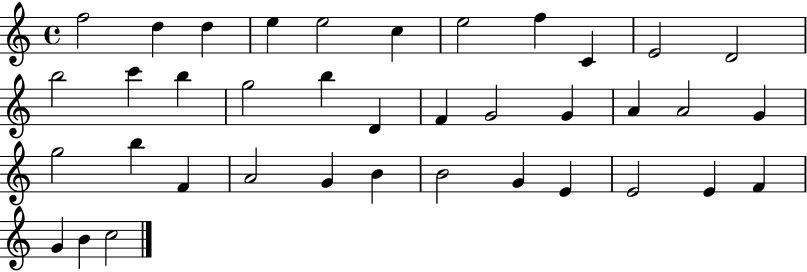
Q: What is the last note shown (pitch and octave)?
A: C5